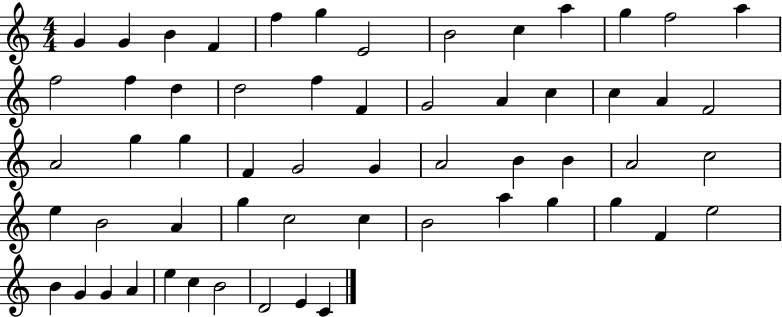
{
  \clef treble
  \numericTimeSignature
  \time 4/4
  \key c \major
  g'4 g'4 b'4 f'4 | f''4 g''4 e'2 | b'2 c''4 a''4 | g''4 f''2 a''4 | \break f''2 f''4 d''4 | d''2 f''4 f'4 | g'2 a'4 c''4 | c''4 a'4 f'2 | \break a'2 g''4 g''4 | f'4 g'2 g'4 | a'2 b'4 b'4 | a'2 c''2 | \break e''4 b'2 a'4 | g''4 c''2 c''4 | b'2 a''4 g''4 | g''4 f'4 e''2 | \break b'4 g'4 g'4 a'4 | e''4 c''4 b'2 | d'2 e'4 c'4 | \bar "|."
}